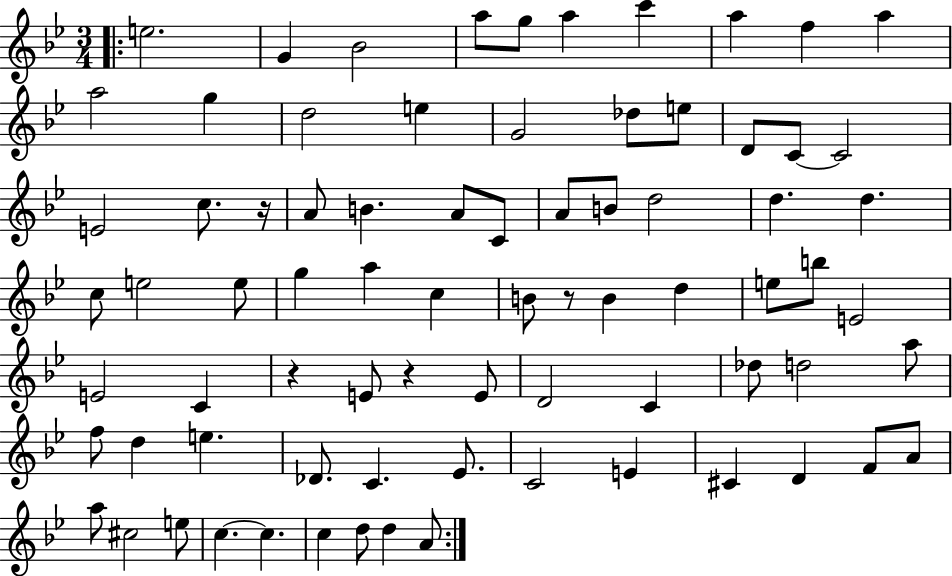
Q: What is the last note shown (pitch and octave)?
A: A4